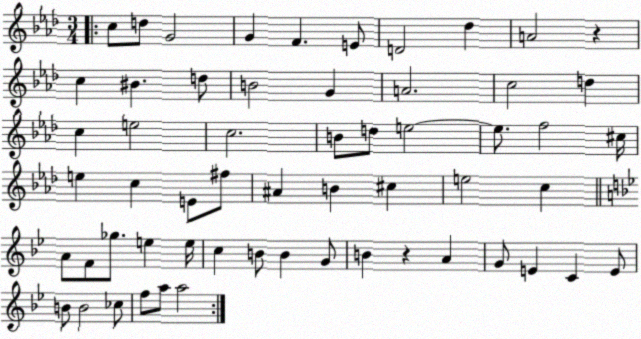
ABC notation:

X:1
T:
M:3/4
L:1/8
K:Ab
|: c =d G4 | G2 F3 =E | =D4 _d2 | =A4 z2 |
c2 ^B3 =d | =B4 G2 | =A6 | c4 =d2 |
c2 =e4 | c6 | =B =d =e4- | =e3/2 f4 ^c/2 |
=e2 c2 =E ^f | ^A2 =B2 ^c2 | =e4 c2 ||
K:Bb
A F _g3/2 =e2 =e/2 | c2 =B =B2 G | =B2 z2 A2 | G =E2 C2 =E |
=B =B4 _c | f a a4 :|